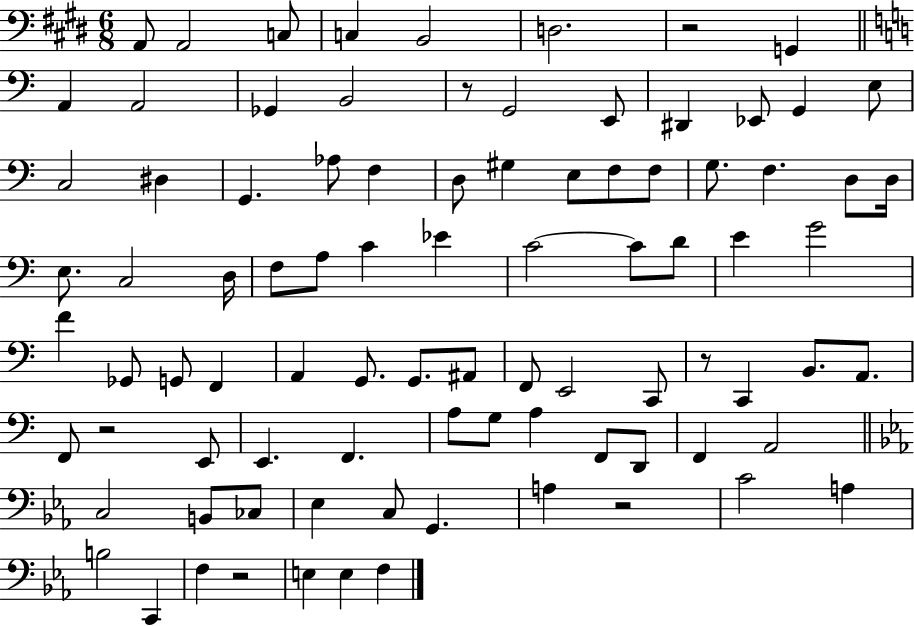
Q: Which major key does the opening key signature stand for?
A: E major